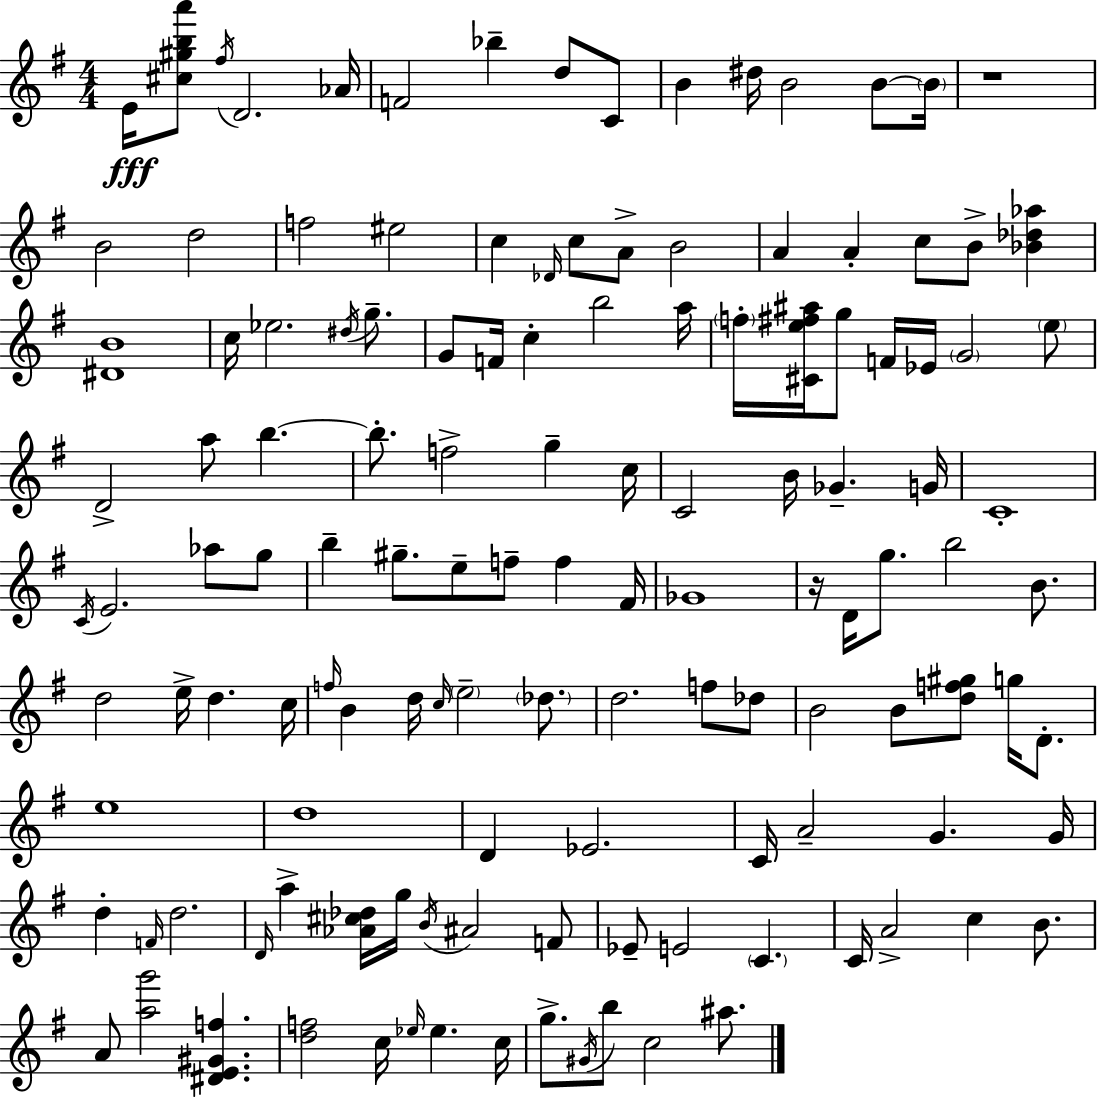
{
  \clef treble
  \numericTimeSignature
  \time 4/4
  \key e \minor
  e'16\fff <cis'' gis'' b'' a'''>8 \acciaccatura { fis''16 } d'2. aes'16 | f'2 bes''4-- d''8 c'8 | b'4 dis''16 b'2 b'8~ \parenthesize b'16 | r1 | \break b'2 d''2 | f''2 eis''2 | c''4 \grace { des'16 } c''8 a'8-> b'2 | a'4 a'4-. c''8 b'8-> <bes' des'' aes''>4 | \break <dis' b'>1 | c''16 ees''2. \acciaccatura { dis''16 } g''8.-- | g'8 f'16 c''4-. b''2 a''16 | \parenthesize f''16-. <cis' e'' fis'' ais''>16 g''8 f'16 ees'16 \parenthesize g'2 \parenthesize e''8 | \break d'2-> a''8 b''4.~ | b''8.-. f''2-> g''4-- c''16 | c'2 b'16 ges'4.-- g'16 | c'1-. | \break \acciaccatura { c'16 } e'2. aes''8 g''8 | b''4-- gis''8.-- e''8-- f''8-- f''4 fis'16 | ges'1 | r16 d'16 g''8. b''2 b'8. | \break d''2 e''16-> d''4. c''16 | \grace { f''16 } b'4 d''16 \grace { c''16 } \parenthesize e''2-- \parenthesize des''8. | d''2. f''8 des''8 | b'2 b'8 <d'' f'' gis''>8 g''16 d'8.-. | \break e''1 | d''1 | d'4 ees'2. | c'16 a'2-- g'4. g'16 | \break d''4-. \grace { f'16 } d''2. | \grace { d'16 } a''4-> <aes' cis'' des''>16 g''16 \acciaccatura { b'16 } ais'2 f'8 | ees'8-- e'2 \parenthesize c'4. | c'16 a'2-> c''4 b'8. | \break a'8 <a'' g'''>2 <dis' e' gis' f''>4. | <d'' f''>2 c''16 \grace { ees''16 } ees''4. c''16 | g''8.-> \acciaccatura { gis'16 } b''8 c''2 ais''8. | \bar "|."
}